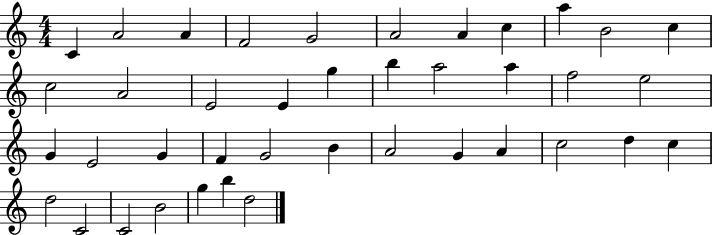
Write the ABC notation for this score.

X:1
T:
M:4/4
L:1/8
K:C
C2 A4 A2 | F4 G4 | A4 A2 c2 | a2 B4 c2 |
c4 A4 | E4 E2 g2 | b2 a4 a2 | f4 e4 |
G2 E4 G2 | F2 G4 B2 | A4 G2 A2 | c4 d2 c2 |
d4 C4 | C4 B4 | g2 b2 d4 |]